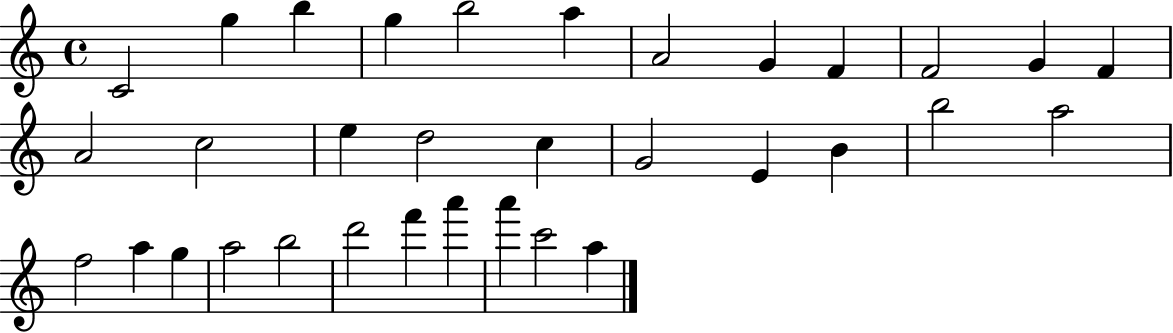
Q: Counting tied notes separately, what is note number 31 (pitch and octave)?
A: A6